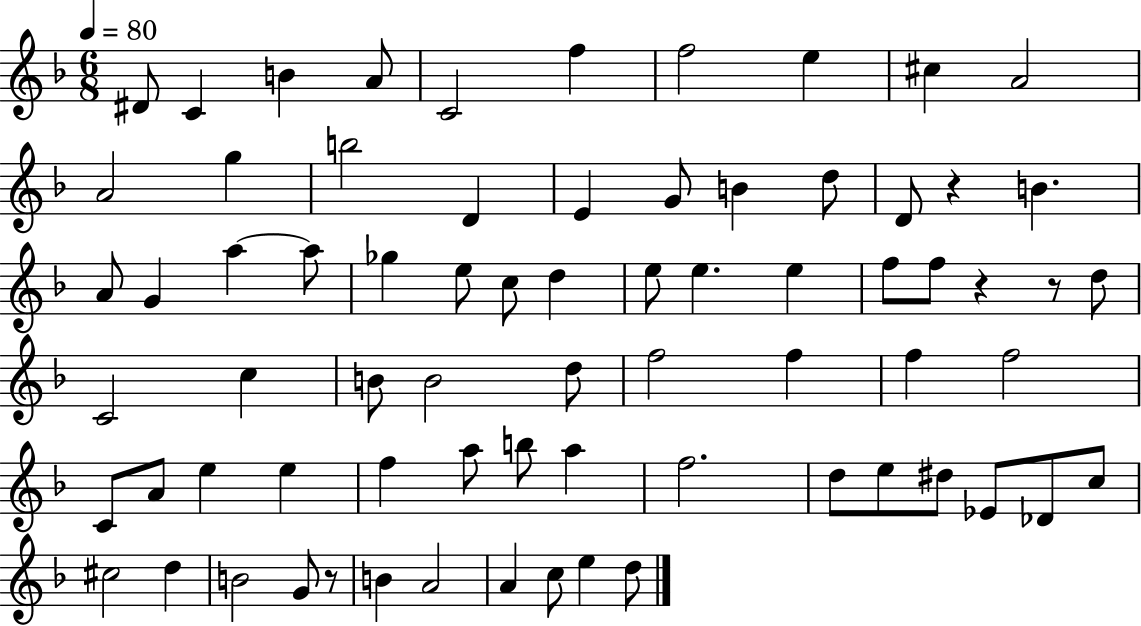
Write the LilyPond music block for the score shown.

{
  \clef treble
  \numericTimeSignature
  \time 6/8
  \key f \major
  \tempo 4 = 80
  dis'8 c'4 b'4 a'8 | c'2 f''4 | f''2 e''4 | cis''4 a'2 | \break a'2 g''4 | b''2 d'4 | e'4 g'8 b'4 d''8 | d'8 r4 b'4. | \break a'8 g'4 a''4~ a''8 | ges''4 e''8 c''8 d''4 | e''8 e''4. e''4 | f''8 f''8 r4 r8 d''8 | \break c'2 c''4 | b'8 b'2 d''8 | f''2 f''4 | f''4 f''2 | \break c'8 a'8 e''4 e''4 | f''4 a''8 b''8 a''4 | f''2. | d''8 e''8 dis''8 ees'8 des'8 c''8 | \break cis''2 d''4 | b'2 g'8 r8 | b'4 a'2 | a'4 c''8 e''4 d''8 | \break \bar "|."
}